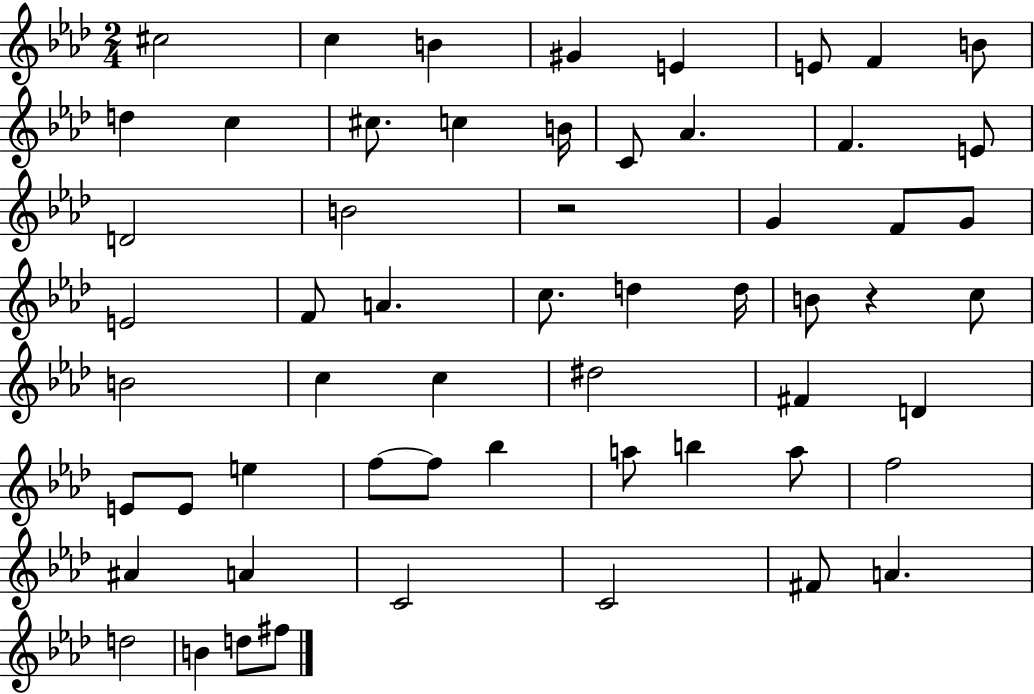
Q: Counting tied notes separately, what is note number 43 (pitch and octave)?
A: A5